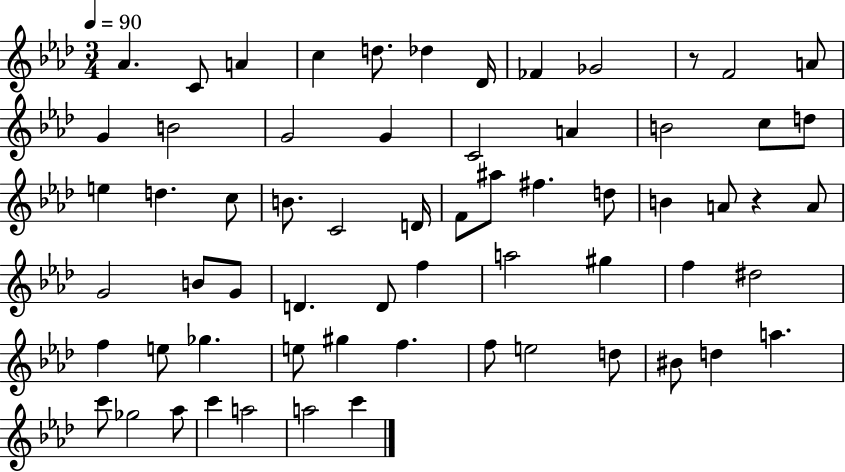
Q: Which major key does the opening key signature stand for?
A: Ab major